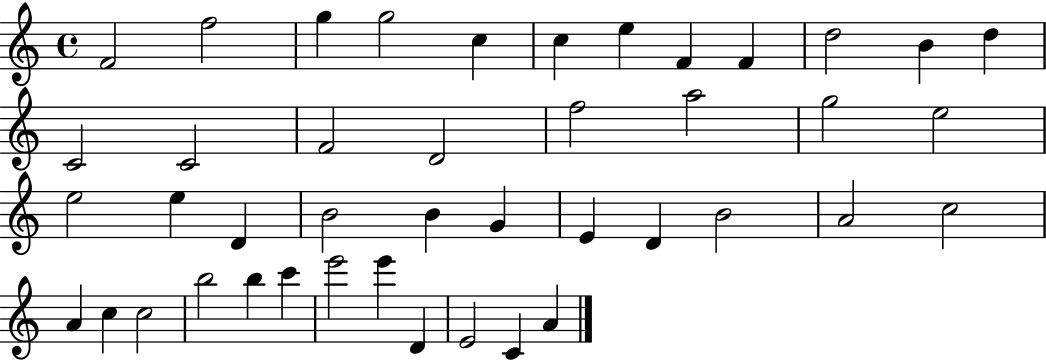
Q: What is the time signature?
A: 4/4